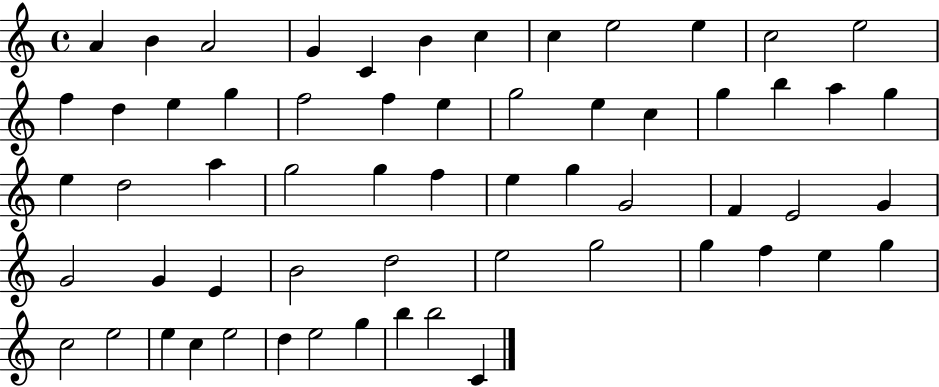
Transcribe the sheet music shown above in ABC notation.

X:1
T:
M:C
L:1/8
K:C
A2 B2 A4 | G2 C2 B2 c2 | c2 e4 e2 | c4 e4 |
f2 d2 e2 g2 | f4 f2 e2 | g4 e2 c2 | g2 b2 a2 g2 |
e2 d4 a2 | g4 g2 f2 | e2 g2 G4 | F2 E4 G2 |
G4 G2 E2 | B4 d4 | e4 g4 | g2 f2 e2 g2 |
c4 e4 | e2 c2 e4 | d2 e4 g2 | b2 b4 C2 |]